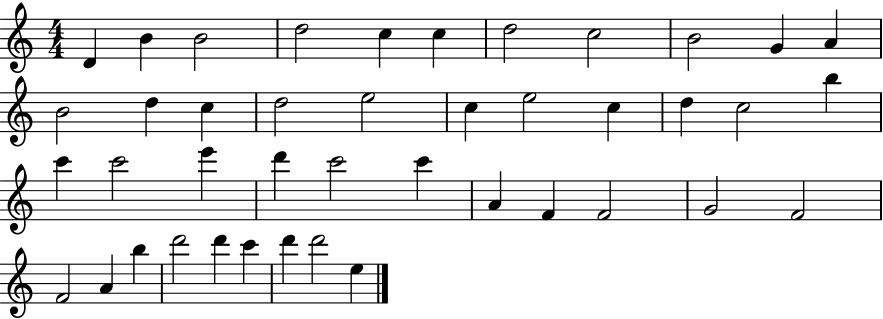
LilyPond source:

{
  \clef treble
  \numericTimeSignature
  \time 4/4
  \key c \major
  d'4 b'4 b'2 | d''2 c''4 c''4 | d''2 c''2 | b'2 g'4 a'4 | \break b'2 d''4 c''4 | d''2 e''2 | c''4 e''2 c''4 | d''4 c''2 b''4 | \break c'''4 c'''2 e'''4 | d'''4 c'''2 c'''4 | a'4 f'4 f'2 | g'2 f'2 | \break f'2 a'4 b''4 | d'''2 d'''4 c'''4 | d'''4 d'''2 e''4 | \bar "|."
}